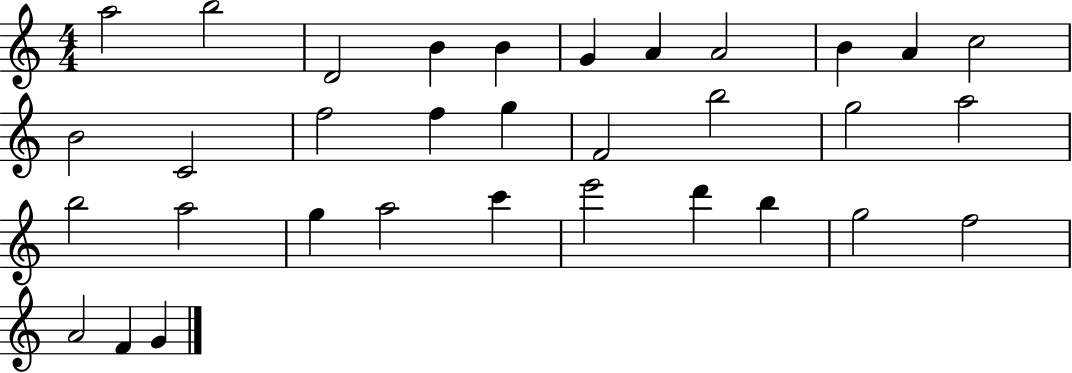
X:1
T:
M:4/4
L:1/8
K:C
a4 b4 | D4 B2 B2 | G2 A2 A4 | B2 A2 c4 |
B4 C4 | f4 f2 g2 | F4 b4 | g4 a4 |
b4 a4 | g2 a4 c'2 | e'4 d'2 b2 | g4 f4 |
A4 F2 G2 |]